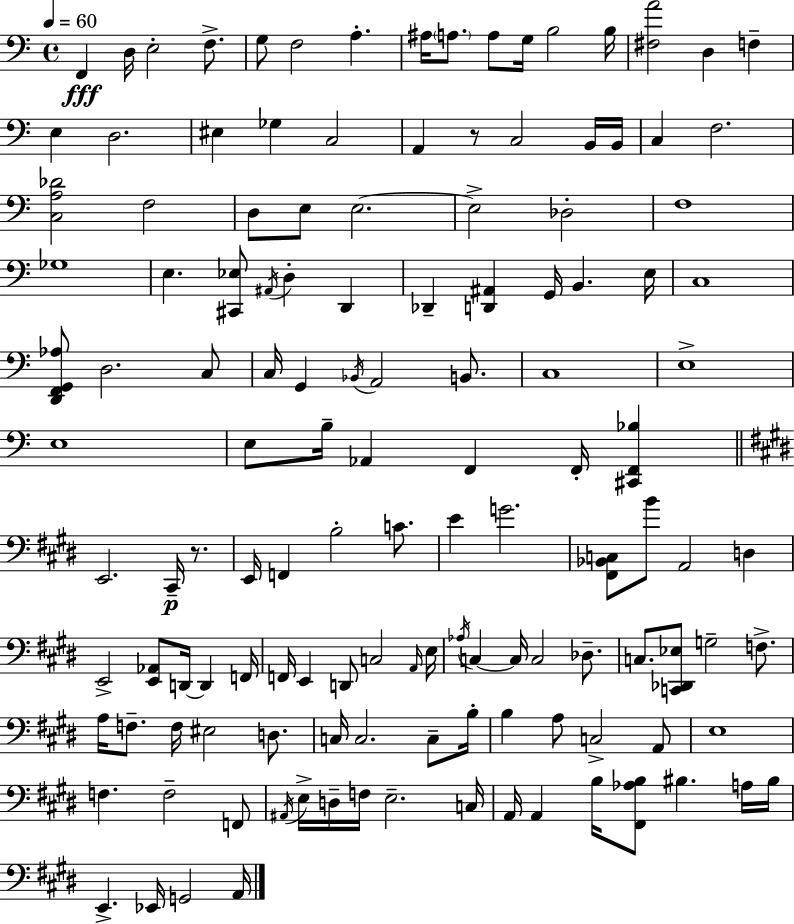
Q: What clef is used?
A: bass